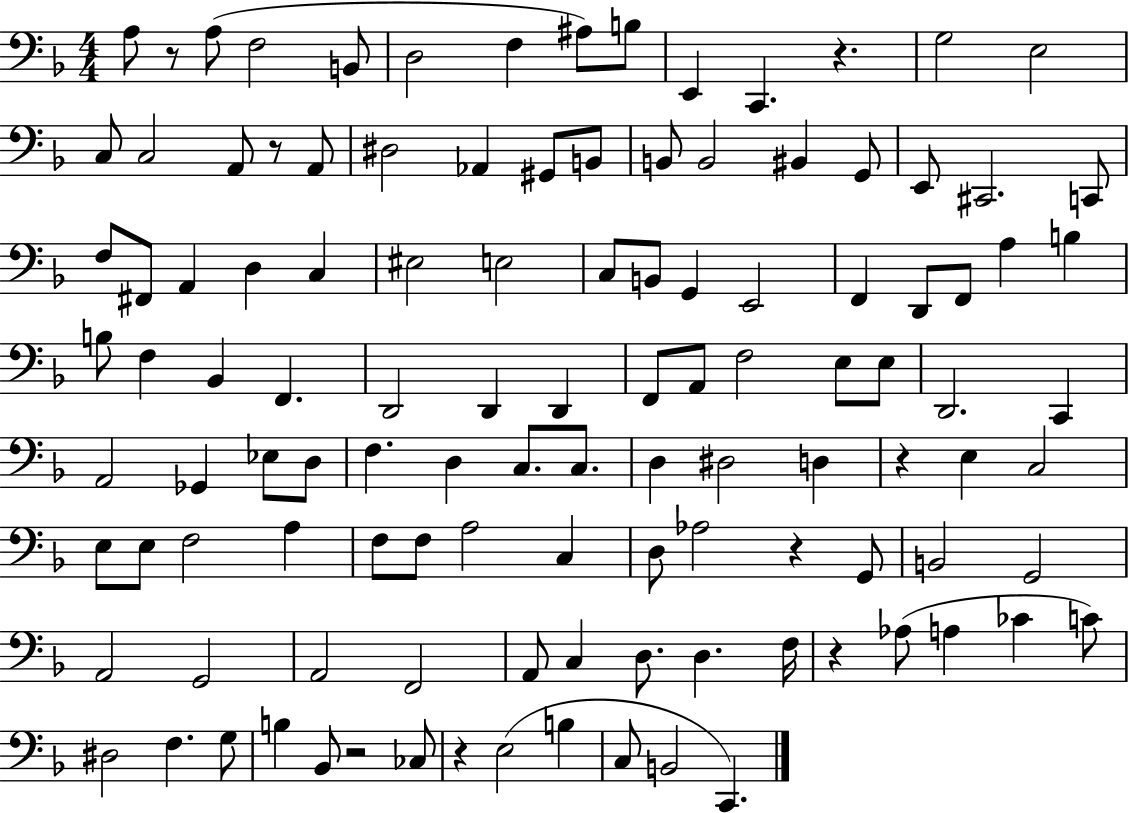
{
  \clef bass
  \numericTimeSignature
  \time 4/4
  \key f \major
  a8 r8 a8( f2 b,8 | d2 f4 ais8) b8 | e,4 c,4. r4. | g2 e2 | \break c8 c2 a,8 r8 a,8 | dis2 aes,4 gis,8 b,8 | b,8 b,2 bis,4 g,8 | e,8 cis,2. c,8 | \break f8 fis,8 a,4 d4 c4 | eis2 e2 | c8 b,8 g,4 e,2 | f,4 d,8 f,8 a4 b4 | \break b8 f4 bes,4 f,4. | d,2 d,4 d,4 | f,8 a,8 f2 e8 e8 | d,2. c,4 | \break a,2 ges,4 ees8 d8 | f4. d4 c8. c8. | d4 dis2 d4 | r4 e4 c2 | \break e8 e8 f2 a4 | f8 f8 a2 c4 | d8 aes2 r4 g,8 | b,2 g,2 | \break a,2 g,2 | a,2 f,2 | a,8 c4 d8. d4. f16 | r4 aes8( a4 ces'4 c'8) | \break dis2 f4. g8 | b4 bes,8 r2 ces8 | r4 e2( b4 | c8 b,2 c,4.) | \break \bar "|."
}